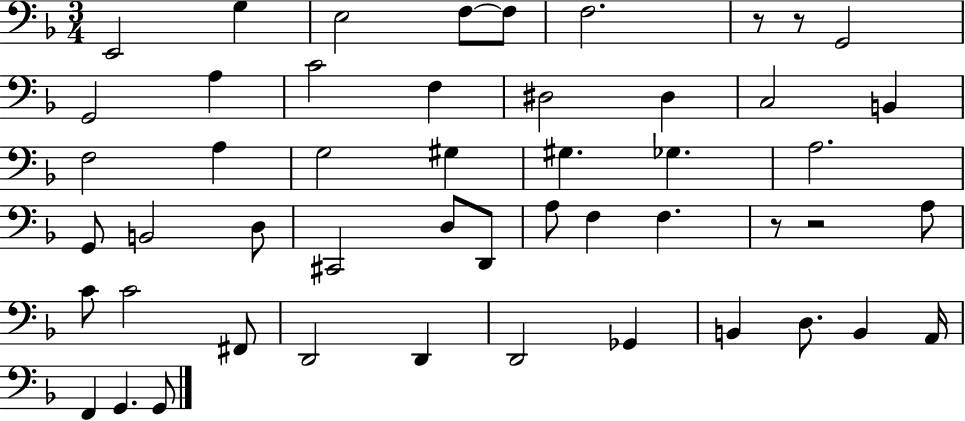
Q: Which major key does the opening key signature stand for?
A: F major